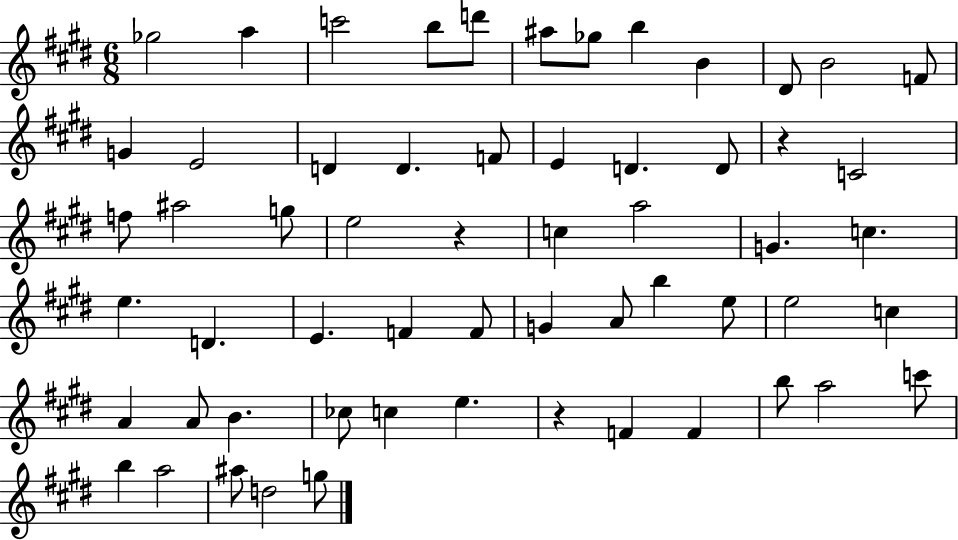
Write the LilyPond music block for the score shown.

{
  \clef treble
  \numericTimeSignature
  \time 6/8
  \key e \major
  ges''2 a''4 | c'''2 b''8 d'''8 | ais''8 ges''8 b''4 b'4 | dis'8 b'2 f'8 | \break g'4 e'2 | d'4 d'4. f'8 | e'4 d'4. d'8 | r4 c'2 | \break f''8 ais''2 g''8 | e''2 r4 | c''4 a''2 | g'4. c''4. | \break e''4. d'4. | e'4. f'4 f'8 | g'4 a'8 b''4 e''8 | e''2 c''4 | \break a'4 a'8 b'4. | ces''8 c''4 e''4. | r4 f'4 f'4 | b''8 a''2 c'''8 | \break b''4 a''2 | ais''8 d''2 g''8 | \bar "|."
}